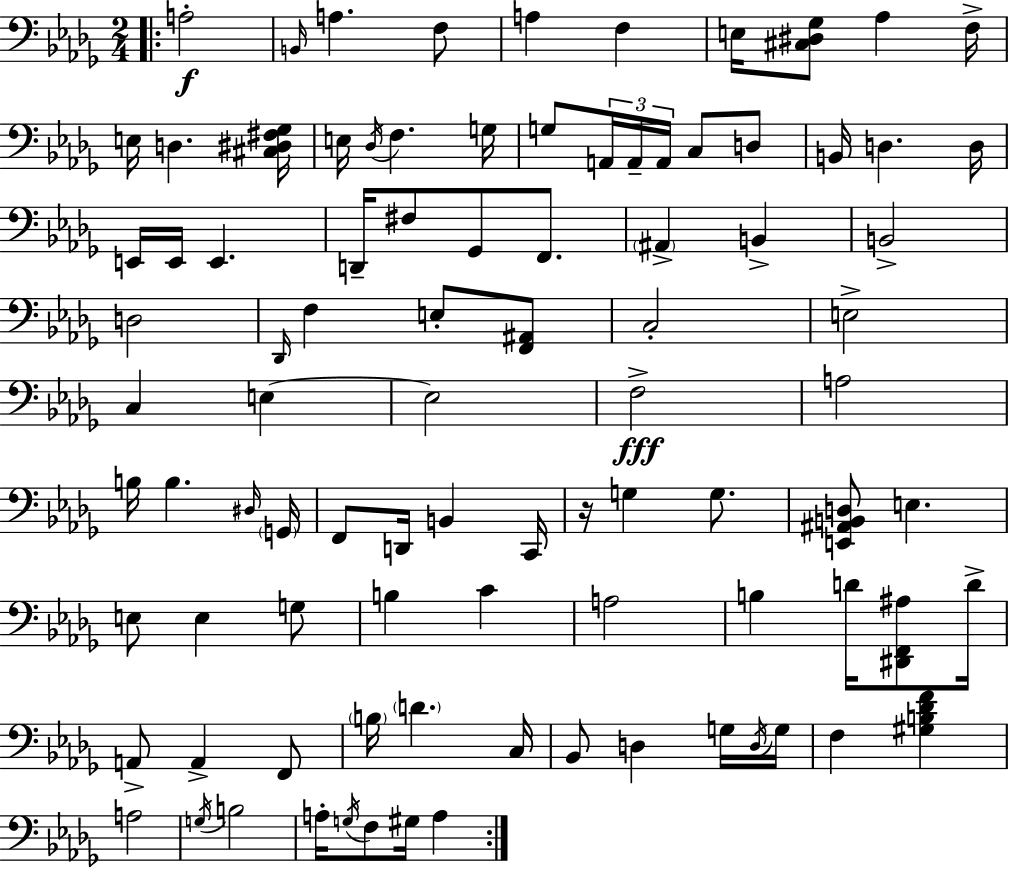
A3/h {B2/s} A3/q. F3/e A3/q F3/q E3/s [C#3,D#3,Gb3]/e Ab3/q F3/s E3/s D3/q. [C#3,D#3,F#3,Gb3]/s E3/s {Db3/s} F3/q. G3/s G3/e 3(A2/s A2/s A2/s) C3/e D3/e B2/s D3/q. D3/s E2/s E2/s E2/q. D2/s F#3/e Gb2/e F2/e. A#2/q B2/q B2/h D3/h {Db2/s} F3/q E3/e [F2,A#2]/e C3/h E3/h C3/q E3/q E3/h F3/h A3/h B3/s B3/q. {D#3/s} G2/s F2/e D2/s B2/q C2/s R/s G3/q G3/e. [E2,A#2,B2,D3]/e E3/q. E3/e E3/q G3/e B3/q C4/q A3/h B3/q D4/s [D#2,F2,A#3]/e D4/s A2/e A2/q F2/e B3/s D4/q. C3/s Bb2/e D3/q G3/s {D3/s} G3/s F3/q [G#3,B3,Db4,F4]/q A3/h {G3/s} B3/h A3/s {G3/s} F3/e G#3/s A3/q